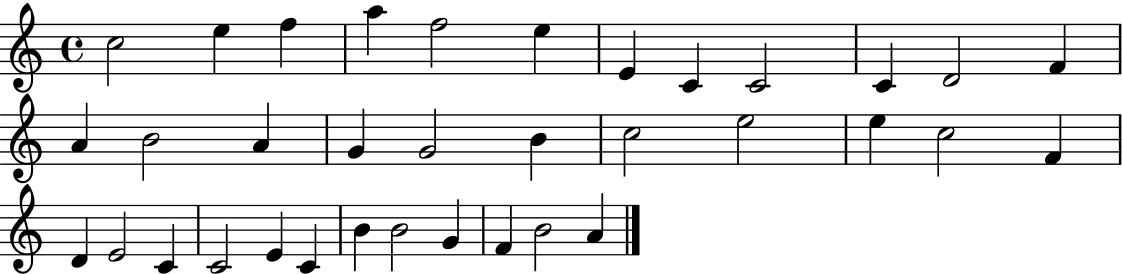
C5/h E5/q F5/q A5/q F5/h E5/q E4/q C4/q C4/h C4/q D4/h F4/q A4/q B4/h A4/q G4/q G4/h B4/q C5/h E5/h E5/q C5/h F4/q D4/q E4/h C4/q C4/h E4/q C4/q B4/q B4/h G4/q F4/q B4/h A4/q